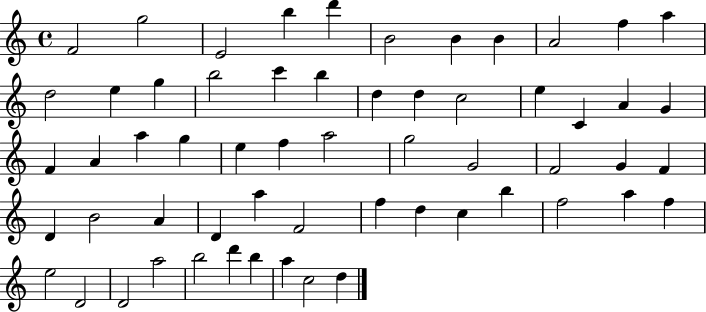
X:1
T:
M:C
L:1/8
K:C
F4 g4 | E4 b2 d'2 | B4 B2 B2 | A4 f2 a2 |
d4 e2 g2 | b4 c'2 b2 | d2 d2 c4 | e2 C2 A2 G2 |
F2 A2 a2 g2 | e2 f2 a4 | g4 G4 | F4 G2 F2 |
D2 B4 A2 | D2 a2 F4 | f2 d2 c2 b2 | f4 a2 f2 |
e4 D4 | D4 a4 | b4 d'2 b2 | a2 c4 d2 |]